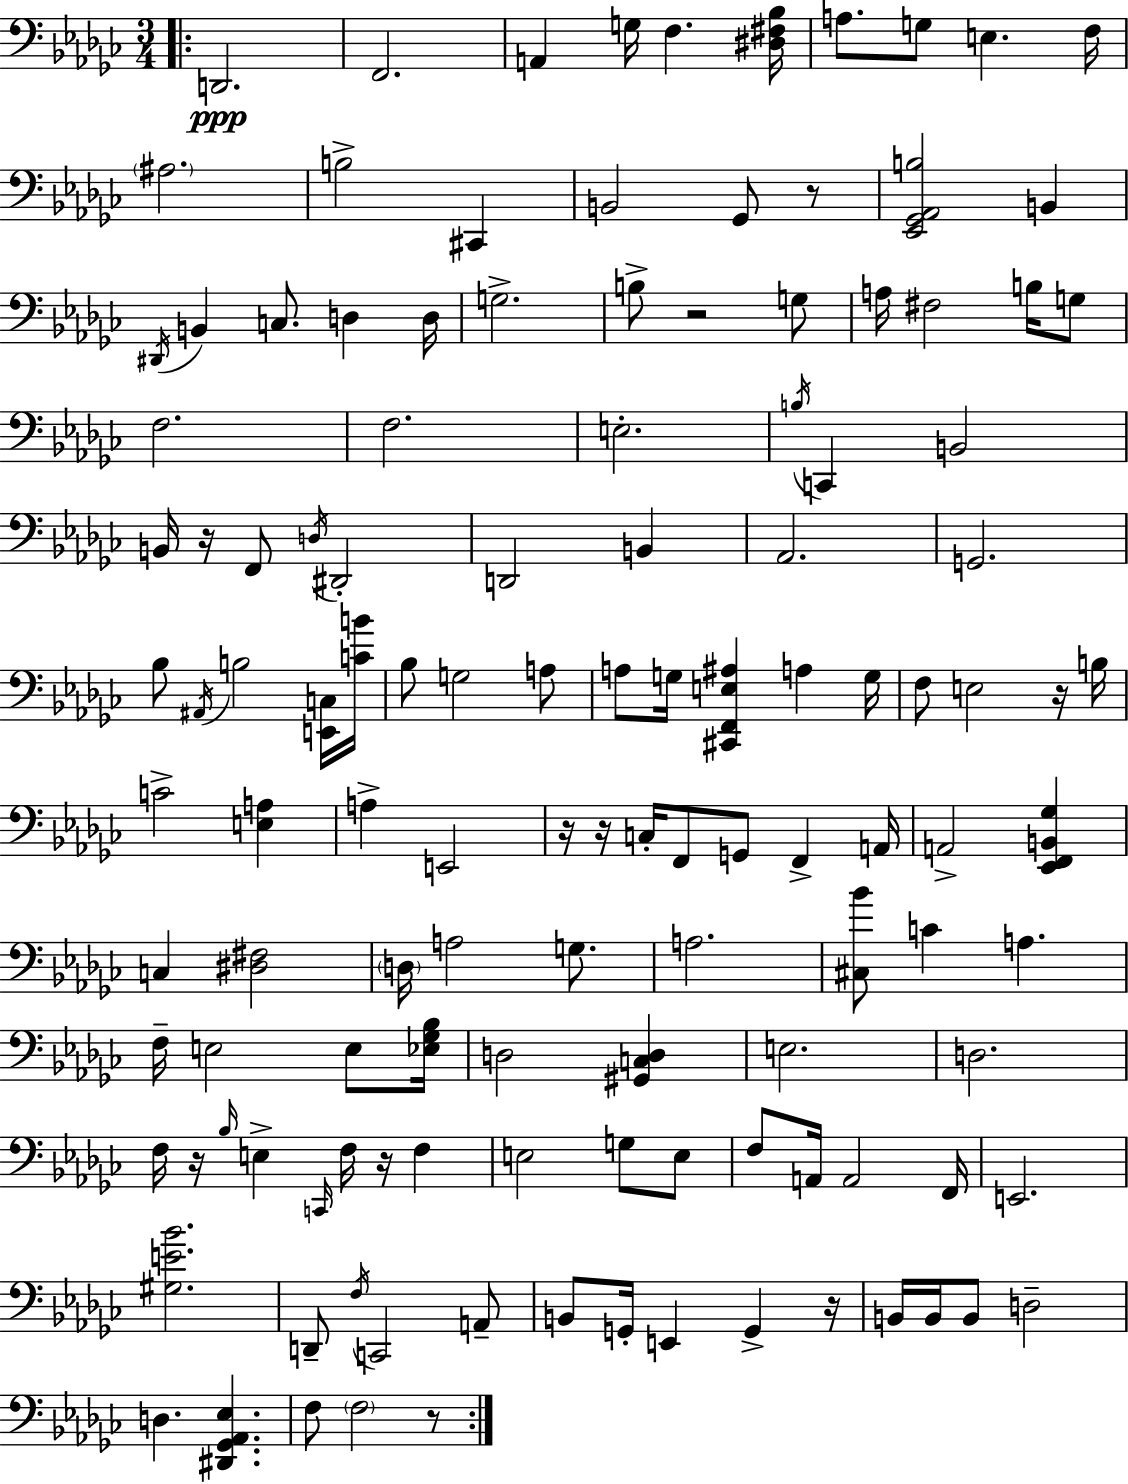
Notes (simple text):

D2/h. F2/h. A2/q G3/s F3/q. [D#3,F#3,Bb3]/s A3/e. G3/e E3/q. F3/s A#3/h. B3/h C#2/q B2/h Gb2/e R/e [Eb2,Gb2,Ab2,B3]/h B2/q {D#2/s} B2/q C3/e. D3/q D3/s G3/h. B3/e R/h G3/e A3/s F#3/h B3/s G3/e F3/h. F3/h. E3/h. {B3/s} C2/q B2/h B2/s R/s F2/e {D3/s} D#2/h D2/h B2/q Ab2/h. G2/h. Bb3/e {A#2/s} B3/h [E2,C3]/s [C4,B4]/s Bb3/e G3/h A3/e A3/e G3/s [C#2,F2,E3,A#3]/q A3/q G3/s F3/e E3/h R/s B3/s C4/h [E3,A3]/q A3/q E2/h R/s R/s C3/s F2/e G2/e F2/q A2/s A2/h [Eb2,F2,B2,Gb3]/q C3/q [D#3,F#3]/h D3/s A3/h G3/e. A3/h. [C#3,Bb4]/e C4/q A3/q. F3/s E3/h E3/e [Eb3,Gb3,Bb3]/s D3/h [G#2,C3,D3]/q E3/h. D3/h. F3/s R/s {Bb3/s} E3/q {C2/s} F3/s R/s F3/q E3/h G3/e E3/e F3/e A2/s A2/h F2/s E2/h. [G#3,E4,Bb4]/h. D2/e {F3/s} C2/h A2/e B2/e G2/s E2/q G2/q R/s B2/s B2/s B2/e D3/h D3/q. [D#2,Gb2,Ab2,Eb3]/q. F3/e F3/h R/e